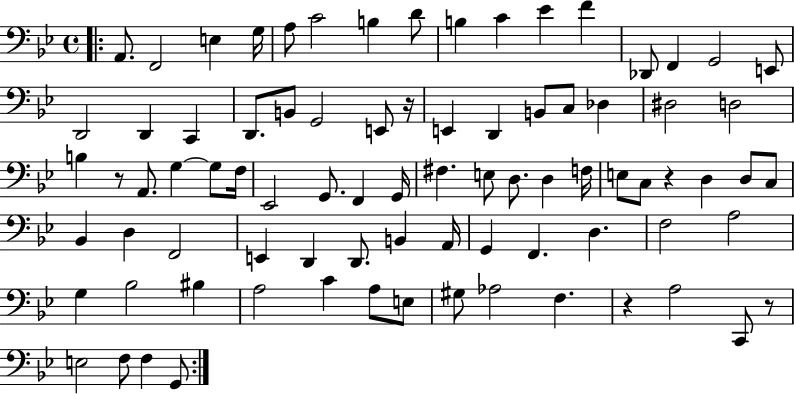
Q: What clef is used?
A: bass